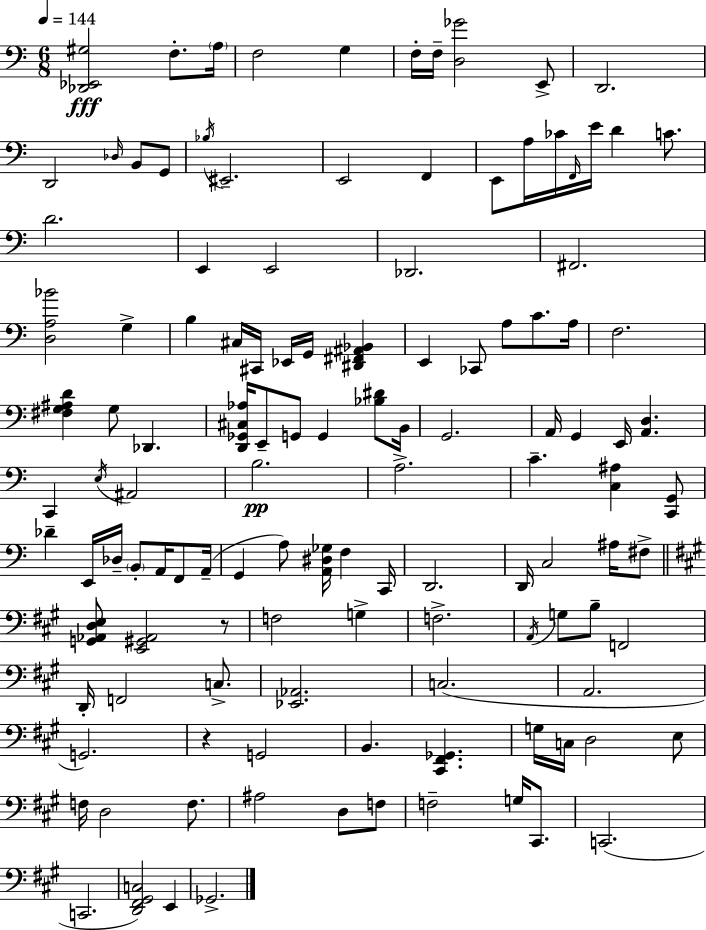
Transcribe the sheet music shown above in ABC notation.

X:1
T:
M:6/8
L:1/8
Q:1/4=144
K:Am clef=bass
!fff![_D,,_E,,^G,]4 .F,3/2 A,/2 | F,4 G,2 | .F,/2 !tenuto!F,/2 [D,_G]4 !accent!E,, | D,,6 |
D,,4 {_D,/2} B,, G,, | {/_B,/2} !tenuto!^E,,6 | E,,4 F,,2 | E,, A,/2 _C/2 {F,,/2} E/2 D2 =C3/2 |
D6 | E,,2 E,,4 | _D,,6 | ^F,,6 |
[D,A,_B]4 !accent!G,2 | B,2 ^C,/2 ^C,,/2 _E,,/2 G,,/2 [^D,,^F,,^A,,_B,,]2 | E,,2 _C,, A, =C3/2 A,/2 | F,6 |
[^F,G,^A,D]2 G, _D,,3 | [D,,_G,,^C,_A,]/2 !tenuto!E,, =G,, =G,,2 [_B,^D] =B,,/2 | G,,6 | A,,/2 G,,2 E,,/2 [A,,D,]3 |
C,,2 {/E,/2} ^A,,4 | !pp!B,6 | !accent!A,6 | !tenuto!C3 [C,^A,]2 [C,,G,,] |
!tenuto!_D2 E,,/2 !tenuto!_D,/2 .B,, A,,/2 F,, (!tenuto!A,,/2 | G,,2 A,) [A,,^D,_G,]/2 F,2 C,,/2 | D,,6 | D,,/2 C,4 ^A,/2 !accent!^F, ||
K:A clef=bass
[=G,,_A,,D,E,] [E,,^G,,_A,,]4 z | =F,4 !accent!=G,2 | !accent!=F,6 | {/A,,/2} =G, !tenuto!B, =F,,4 |
.D,,/2 =F,,4 !accent!=C,3/2 | [_E,,_A,,]6 | (=C,6 | A,,6 |
=G,,6) | z2 =G,,4 | B,,3 [C,,F,,_G,,]3 | =G,/2 =C,/2 D,4 E, |
=F,/2 D,4 =F,3/2 | ^A,4 D, =F, | !tenuto!=F,4 =G,/2 C,,3/2 | (=C,,6 |
=C,,6 | [D,,F,,G,,=C,]4) E,,2 | !accent!_G,,6 |]